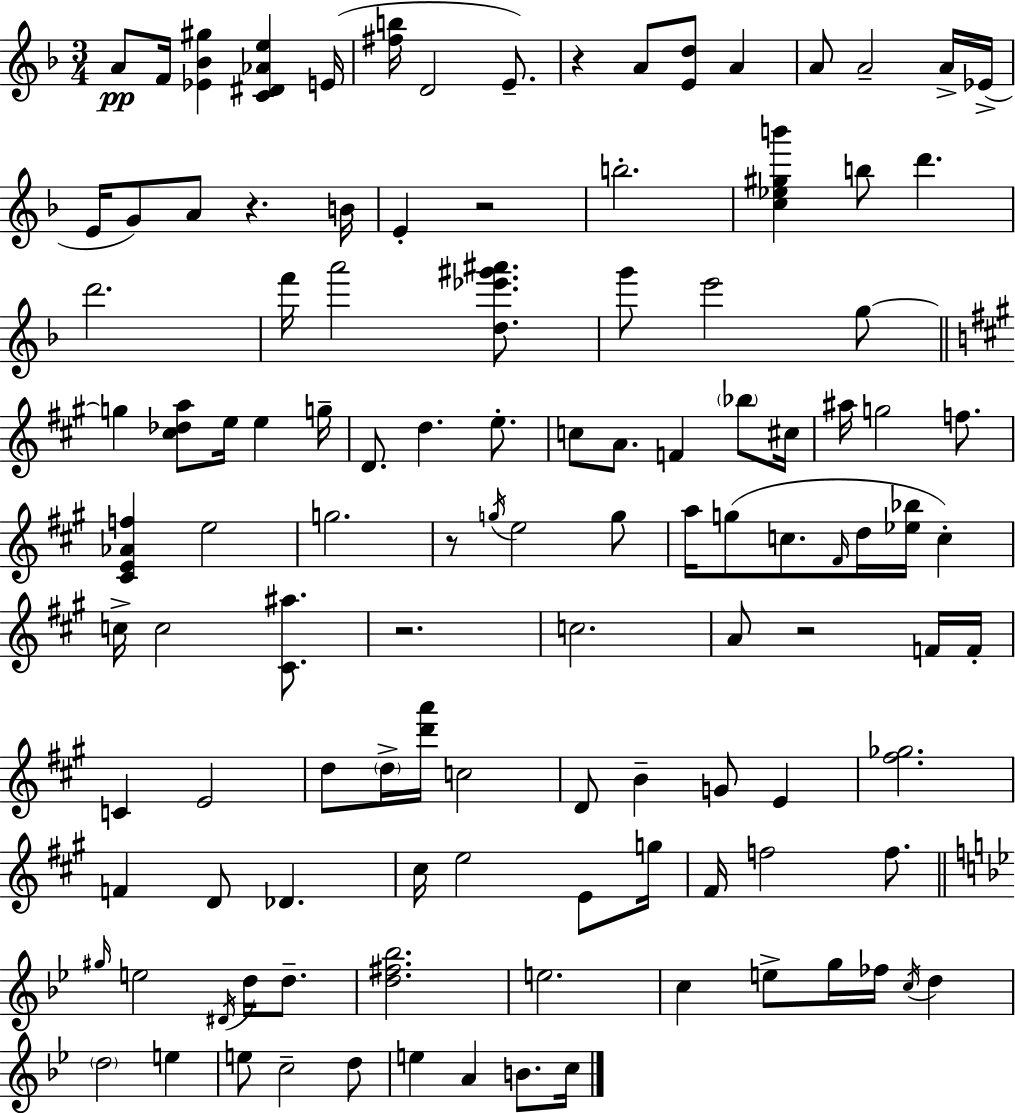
X:1
T:
M:3/4
L:1/8
K:Dm
!pp!A F/2 [_EB^g]2 [C^D_A=e]2 (=E/2 | [^f=b]/2 D4 !tenuto!E3/2) | z2 A [Ed] A2 | A !tenuto!A4 !accent!A/2 (!accent!_E/2 |
E/2 G) A z3 =B/2 | .E2 z4 | .=b6 | [c_e^g=b']2 =b d'3 |
d'6 | f'/2 a'4 [d_e'^g'^a']3/2 | g' e'4 g- ||
K:A
=g2 [c_da] e/2 e2 !tenuto!=g/2 | D3/2 d3 .e3/2 | =c A3/2 =F2 _b ^c/2 | ^a/2 =g4 =f3/2 |
[CE_A=f]2 e4 | =g6 | z {/=g/2} e4 =g | a/2 (=g =c3/2 {F/2} d/2 [_e_b]/2 .=c2) |
!accent!=c/2 =c4 [^C^a]3/2 | z6 | =c6 | A z4 =F/2 .=F/2 |
=C2 E4 | d !accent!d/2 [d'a']/2 =c4 | D !tenuto!B2 =G E2 | [f_g]6 |
=F2 D _D3 | c/2 e4 E =g/2 | F/2 =f4 =f3/2 ||
K:Bb
{^g/2} =e4 {/^D/2} =d/2 !tenuto!=d3/2 | [d^fb]6 | =e6 | c2 !accent!=e g/2 _f/2 {/c/2} d2 |
d4 =e2 | =e !tenuto!c4 d | =e2 A2 =B3/2 c/2 |]